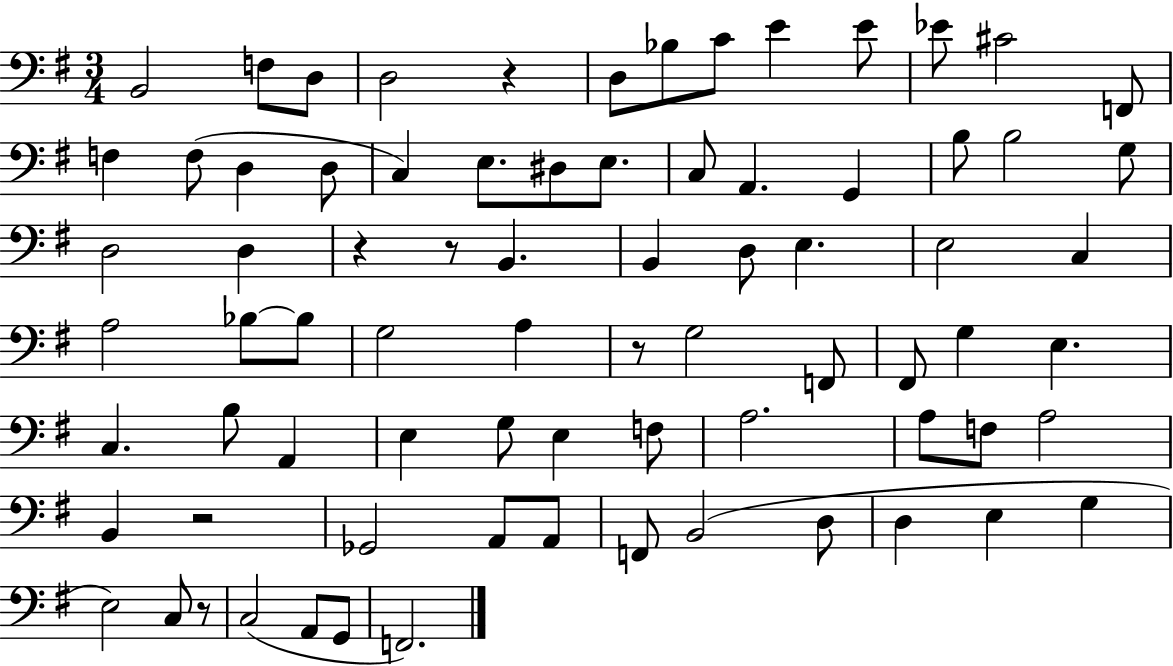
{
  \clef bass
  \numericTimeSignature
  \time 3/4
  \key g \major
  b,2 f8 d8 | d2 r4 | d8 bes8 c'8 e'4 e'8 | ees'8 cis'2 f,8 | \break f4 f8( d4 d8 | c4) e8. dis8 e8. | c8 a,4. g,4 | b8 b2 g8 | \break d2 d4 | r4 r8 b,4. | b,4 d8 e4. | e2 c4 | \break a2 bes8~ bes8 | g2 a4 | r8 g2 f,8 | fis,8 g4 e4. | \break c4. b8 a,4 | e4 g8 e4 f8 | a2. | a8 f8 a2 | \break b,4 r2 | ges,2 a,8 a,8 | f,8 b,2( d8 | d4 e4 g4 | \break e2) c8 r8 | c2( a,8 g,8 | f,2.) | \bar "|."
}